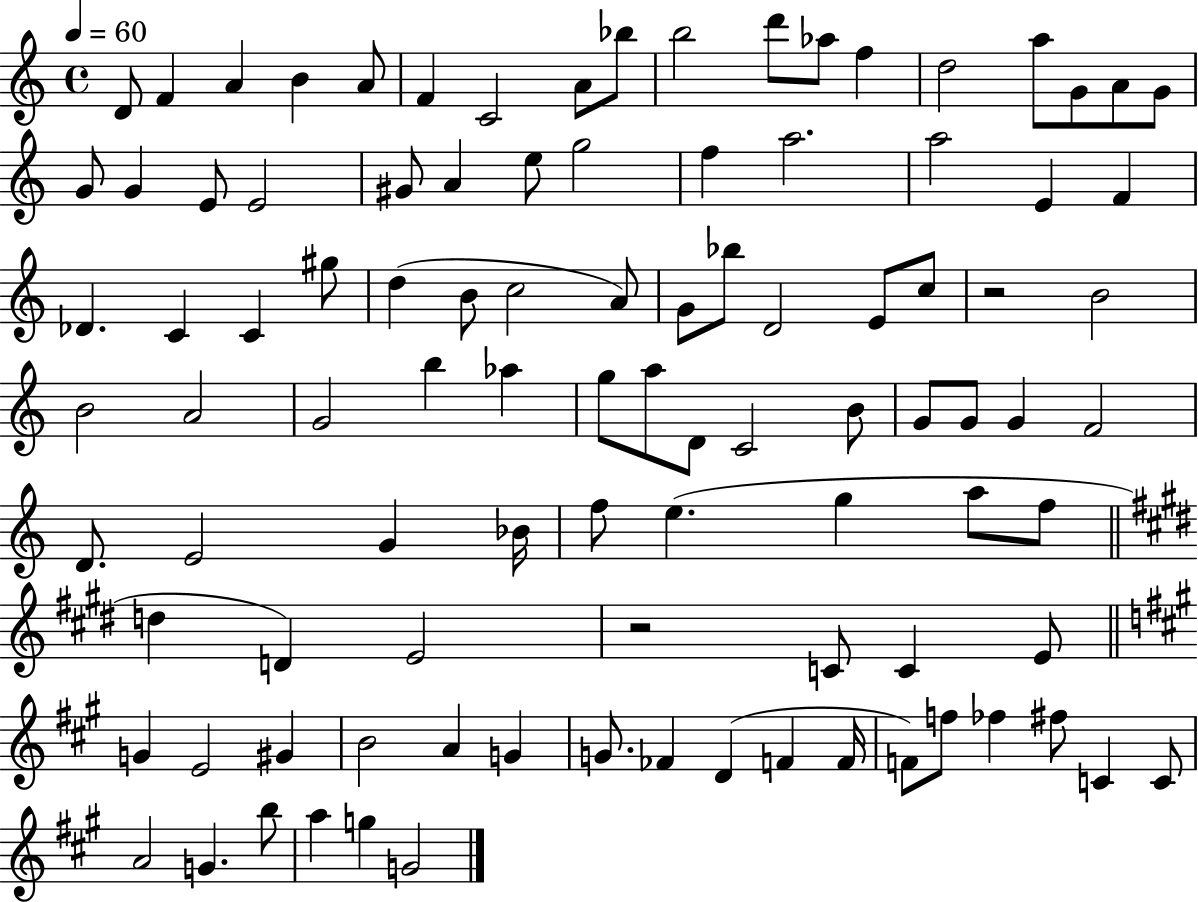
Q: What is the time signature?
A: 4/4